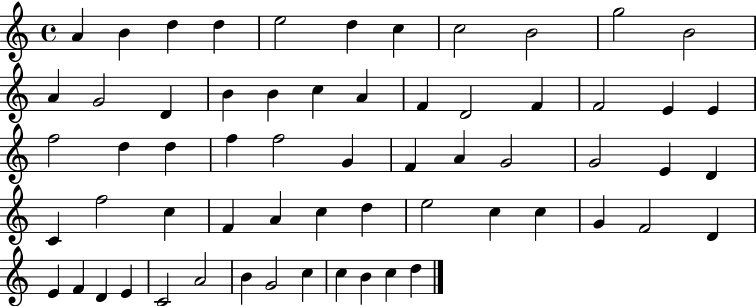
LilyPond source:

{
  \clef treble
  \time 4/4
  \defaultTimeSignature
  \key c \major
  a'4 b'4 d''4 d''4 | e''2 d''4 c''4 | c''2 b'2 | g''2 b'2 | \break a'4 g'2 d'4 | b'4 b'4 c''4 a'4 | f'4 d'2 f'4 | f'2 e'4 e'4 | \break f''2 d''4 d''4 | f''4 f''2 g'4 | f'4 a'4 g'2 | g'2 e'4 d'4 | \break c'4 f''2 c''4 | f'4 a'4 c''4 d''4 | e''2 c''4 c''4 | g'4 f'2 d'4 | \break e'4 f'4 d'4 e'4 | c'2 a'2 | b'4 g'2 c''4 | c''4 b'4 c''4 d''4 | \break \bar "|."
}